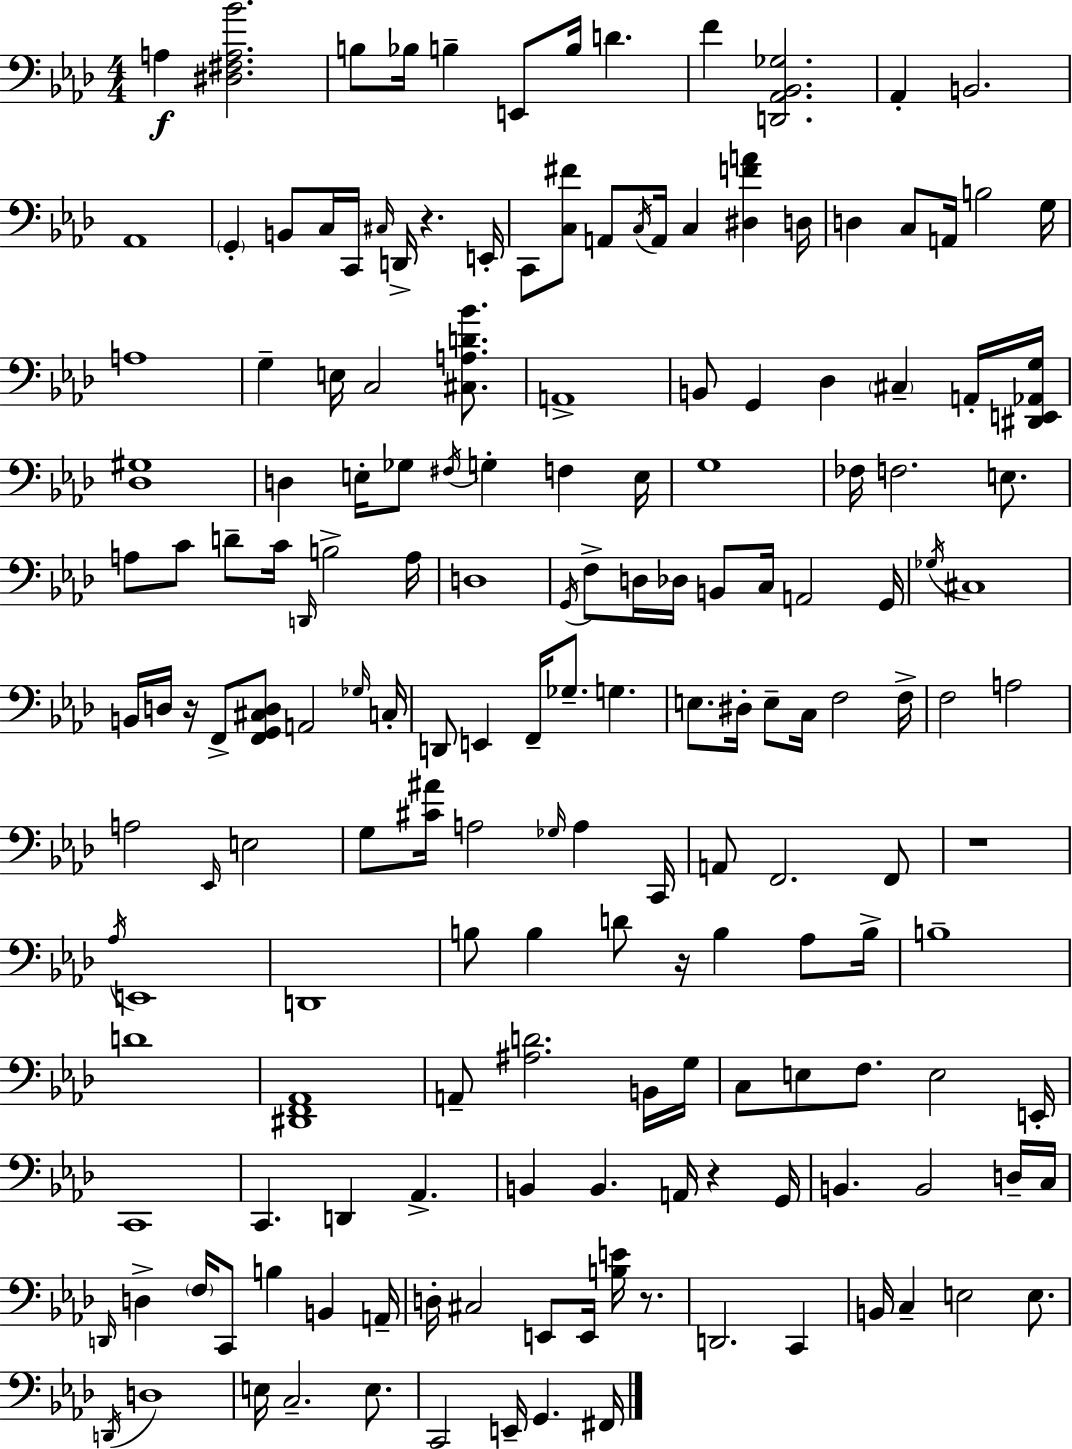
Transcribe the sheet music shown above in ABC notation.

X:1
T:
M:4/4
L:1/8
K:Fm clef=bass
!f!=A,2 [^D,^F,=A,B]6 | =B, _B,/2 !tenuto!=B,2 =E,, =B,/2 =D3 | F2 [=D,,A,,B,,_G,]6 | .A,,2 =B,,6 |
A,,8 | .G,,2 =B,, C,/2 C,,/2 {^C,/2} !accent!=D,,/2 z3 .=E,,/2 | C,, [C,^F] =A,, {/C,/2} =A,,/2 C,2 [^D,=F=A]2 =D,/2 | =D,2 C, =A,,/2 =B,4 G,/2 |
=A,8 | !tenuto!G,2 =E,/2 C,4 [^C,=A,=DB]3/2 | !accent!=A,,8 | =B,, G,,2 D,2 !tenuto!^C,2 .=A,,/2 [^D,,=E,,_A,,G,]/2 |
[D,^G,]8 | =D,2 .=E,/2 _G, {/^F,/2} .=G,2 =F,2 =E,/2 | G,8 | _F,/2 =F,6 =E,3/2 |
=A, C !tenuto!=D C/2 {=D,,/2} !accent!=B,4 =A,/2 | =D,8 | {/G,,/2} !accent!F, =D,/2 _D,/2 =B,, C,/2 =A,,4 G,,/2 | {/_G,/2} ^C,8 |
=B,,/2 =D,/2 z/2 !accent!F,, [F,,G,,^C,=D,] =A,,4 {_G,/2} .=C,/2 | =D,, =E,,2 !tenuto!F,,/2 !tenuto!_G,3/2 =G,3 | =E,3/2 .^D,/2 !tenuto!=E, C,/2 F,4 !accent!F,/2 | F,4 =A,4 |
=A,4 {E,,/2} =E,4 | G, [^C^A]/2 =A,4 {_G,/2} =A,2 =C,,/2 | =A,, F,,6 F,, | z8 |
{/A,/2} =E,,8 | =D,,8 | =B, =B,2 =D z/2 =B,2 A, !accent!=B,/2 | !tenuto!=B,8 |
=D8 | [^D,,F,,A,,]8 | !tenuto!=A,, [^A,=D]6 =B,,/2 G,/2 | C, =E, F,3/2 =E,4 .=E,,/2 |
C,,8 | C,,3 =D,,2 !accent!A,,3 | =B,,2 =B,,3 =A,,/2 z2 G,,/2 | =B,,3 =B,,4 !tenuto!=D,/2 C,/2 |
{=D,,/2} !accent!=D,2 F,/2 C,, =B,2 =B,,2 !tenuto!=A,,/2 | .=D,/2 ^C,4 =E,, =E,,/2 [=B,=E]/2 z3/2 | =D,,6 C,,2 | =B,,/2 !tenuto!C,2 =E,4 =E,3/2 |
{/=D,,/2} =D,8 | =E,/2 !tenuto!C,6 =E,3/2 | C,,4 !tenuto!=E,,/2 G,,3 ^F,,/2 |]